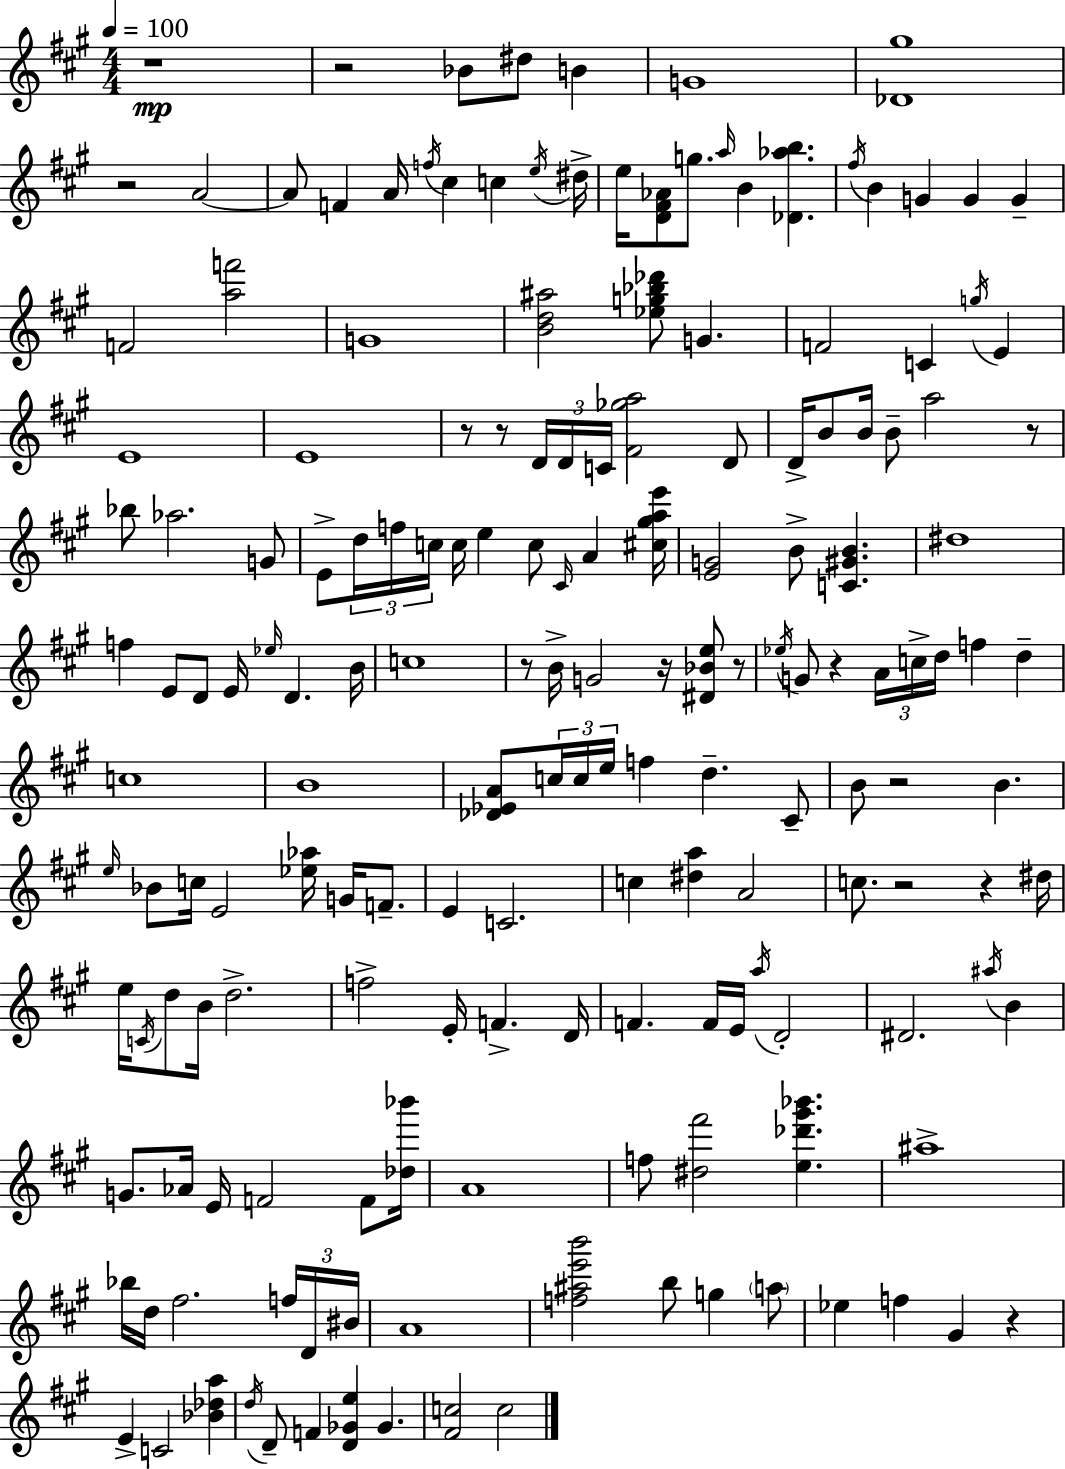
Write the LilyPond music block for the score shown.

{
  \clef treble
  \numericTimeSignature
  \time 4/4
  \key a \major
  \tempo 4 = 100
  r1\mp | r2 bes'8 dis''8 b'4 | g'1 | <des' gis''>1 | \break r2 a'2~ | a'8 f'4 a'16 \acciaccatura { f''16 } cis''4 c''4 \acciaccatura { e''16 } dis''16-> | e''16 <d' fis' aes'>8 g''8. \grace { a''16 } b'4 <des' aes'' b''>4. | \acciaccatura { fis''16 } b'4 g'4 g'4 g'4-- | \break f'2 <a'' f'''>2 | g'1 | <b' d'' ais''>2 <ees'' g'' bes'' des'''>8 g'4. | f'2 c'4 \acciaccatura { g''16 } e'4 | \break e'1 | e'1 | r8 r8 \tuplet 3/2 { d'16 d'16 c'16 } <fis' ges'' a''>2 d'8 | d'16-> b'8 b'16 b'8-- a''2 r8 | \break bes''8 aes''2. g'8 | e'8-> \tuplet 3/2 { d''16 f''16 c''16 } c''16 e''4 c''8 \grace { cis'16 } a'4 <cis'' gis'' a'' e'''>16 | <e' g'>2 b'8-> <c' gis' b'>4. | dis''1 | \break f''4 e'8 d'8 e'16 \grace { ees''16 } d'4. b'16 | c''1 | r8 b'16-> g'2 r16 <dis' bes' e''>8 r8 | \acciaccatura { ees''16 } g'8 r4 \tuplet 3/2 { a'16 c''16-> d''16 } f''4 d''4-- | \break c''1 | b'1 | <des' ees' a'>8 \tuplet 3/2 { c''16 c''16 e''16 } f''4 d''4.-- cis'8-- | b'8 r2 b'4. | \break \grace { e''16 } bes'8 c''16 e'2 <ees'' aes''>16 g'16 f'8.-- | e'4 c'2. | c''4 <dis'' a''>4 a'2 | c''8. r2 r4 dis''16 | \break e''16 \acciaccatura { c'16 } d''8 b'16 d''2.-> | f''2-> e'16-. f'4.-> d'16 | f'4. f'16 e'16 \acciaccatura { a''16 } d'2-. | dis'2. \acciaccatura { ais''16 } b'4 | \break g'8. aes'16 e'16 f'2 f'8 <des'' bes'''>16 | a'1 | f''8 <dis'' fis'''>2 <e'' des''' gis''' bes'''>4. | ais''1-> | \break bes''16 d''16 fis''2. \tuplet 3/2 { f''16 d'16 bis'16 } | a'1 | <f'' ais'' e''' b'''>2 b''8 g''4 \parenthesize a''8 | ees''4 f''4 gis'4 r4 | \break e'4-> c'2 <bes' des'' a''>4 | \acciaccatura { d''16 } d'8-- f'4 <d' ges' e''>4 ges'4. | <fis' c''>2 c''2 | \bar "|."
}